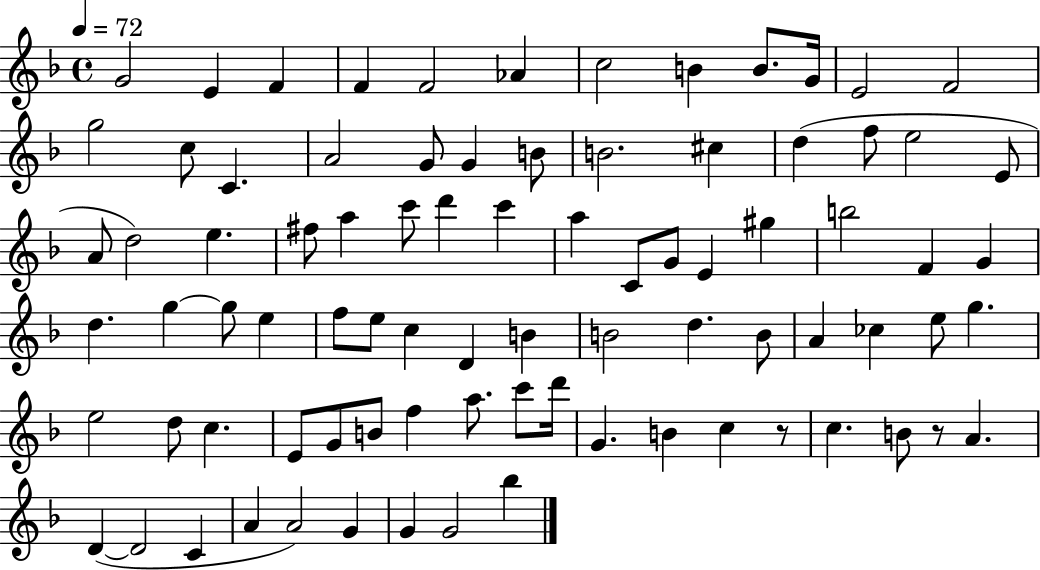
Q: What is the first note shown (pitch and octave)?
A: G4